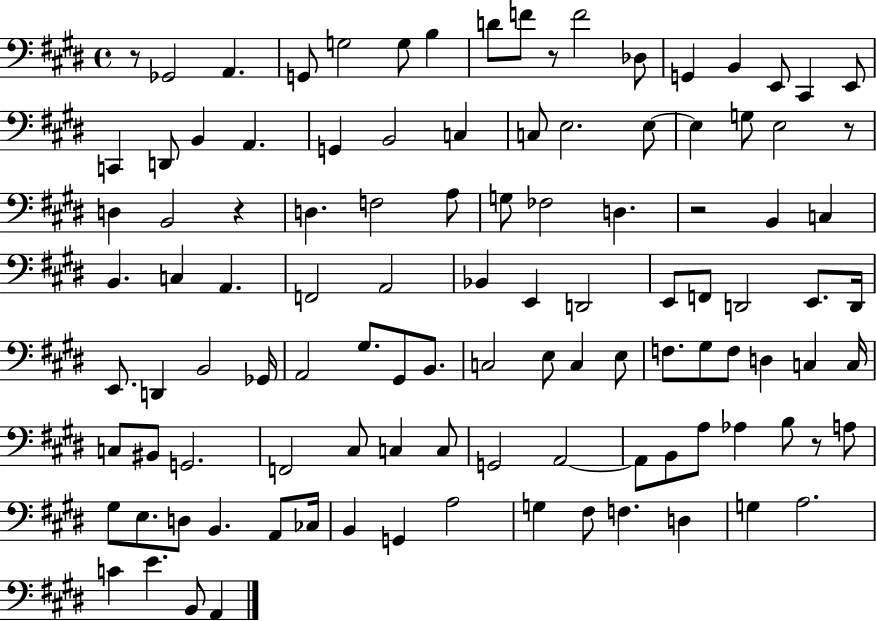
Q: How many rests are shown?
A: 6